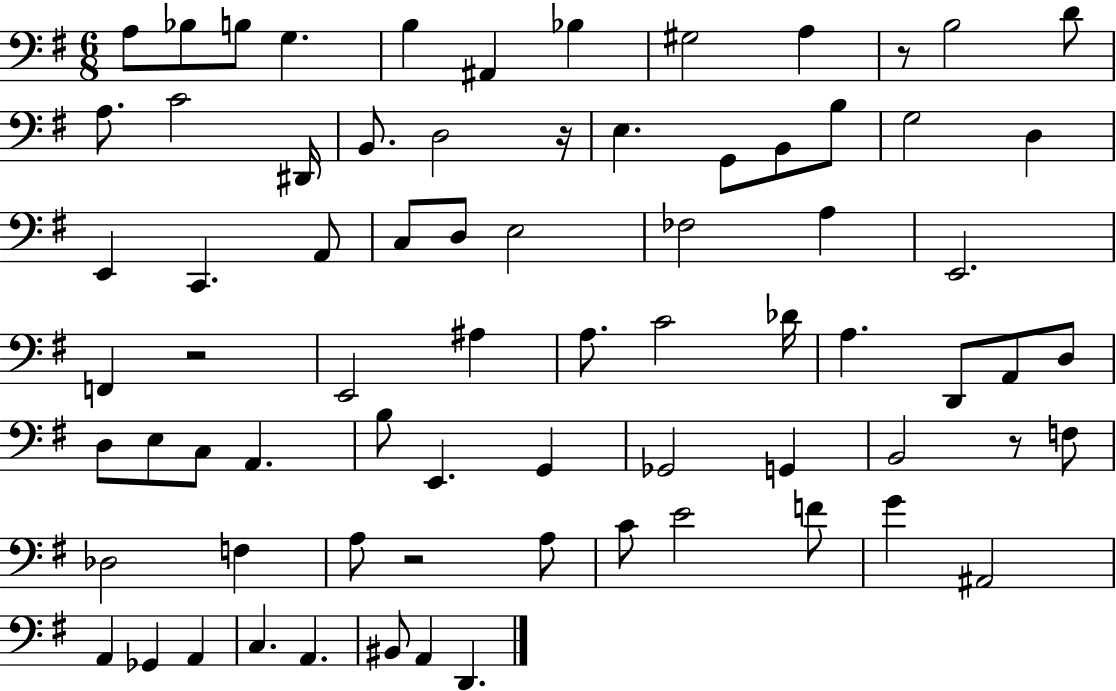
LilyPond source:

{
  \clef bass
  \numericTimeSignature
  \time 6/8
  \key g \major
  a8 bes8 b8 g4. | b4 ais,4 bes4 | gis2 a4 | r8 b2 d'8 | \break a8. c'2 dis,16 | b,8. d2 r16 | e4. g,8 b,8 b8 | g2 d4 | \break e,4 c,4. a,8 | c8 d8 e2 | fes2 a4 | e,2. | \break f,4 r2 | e,2 ais4 | a8. c'2 des'16 | a4. d,8 a,8 d8 | \break d8 e8 c8 a,4. | b8 e,4. g,4 | ges,2 g,4 | b,2 r8 f8 | \break des2 f4 | a8 r2 a8 | c'8 e'2 f'8 | g'4 ais,2 | \break a,4 ges,4 a,4 | c4. a,4. | bis,8 a,4 d,4. | \bar "|."
}